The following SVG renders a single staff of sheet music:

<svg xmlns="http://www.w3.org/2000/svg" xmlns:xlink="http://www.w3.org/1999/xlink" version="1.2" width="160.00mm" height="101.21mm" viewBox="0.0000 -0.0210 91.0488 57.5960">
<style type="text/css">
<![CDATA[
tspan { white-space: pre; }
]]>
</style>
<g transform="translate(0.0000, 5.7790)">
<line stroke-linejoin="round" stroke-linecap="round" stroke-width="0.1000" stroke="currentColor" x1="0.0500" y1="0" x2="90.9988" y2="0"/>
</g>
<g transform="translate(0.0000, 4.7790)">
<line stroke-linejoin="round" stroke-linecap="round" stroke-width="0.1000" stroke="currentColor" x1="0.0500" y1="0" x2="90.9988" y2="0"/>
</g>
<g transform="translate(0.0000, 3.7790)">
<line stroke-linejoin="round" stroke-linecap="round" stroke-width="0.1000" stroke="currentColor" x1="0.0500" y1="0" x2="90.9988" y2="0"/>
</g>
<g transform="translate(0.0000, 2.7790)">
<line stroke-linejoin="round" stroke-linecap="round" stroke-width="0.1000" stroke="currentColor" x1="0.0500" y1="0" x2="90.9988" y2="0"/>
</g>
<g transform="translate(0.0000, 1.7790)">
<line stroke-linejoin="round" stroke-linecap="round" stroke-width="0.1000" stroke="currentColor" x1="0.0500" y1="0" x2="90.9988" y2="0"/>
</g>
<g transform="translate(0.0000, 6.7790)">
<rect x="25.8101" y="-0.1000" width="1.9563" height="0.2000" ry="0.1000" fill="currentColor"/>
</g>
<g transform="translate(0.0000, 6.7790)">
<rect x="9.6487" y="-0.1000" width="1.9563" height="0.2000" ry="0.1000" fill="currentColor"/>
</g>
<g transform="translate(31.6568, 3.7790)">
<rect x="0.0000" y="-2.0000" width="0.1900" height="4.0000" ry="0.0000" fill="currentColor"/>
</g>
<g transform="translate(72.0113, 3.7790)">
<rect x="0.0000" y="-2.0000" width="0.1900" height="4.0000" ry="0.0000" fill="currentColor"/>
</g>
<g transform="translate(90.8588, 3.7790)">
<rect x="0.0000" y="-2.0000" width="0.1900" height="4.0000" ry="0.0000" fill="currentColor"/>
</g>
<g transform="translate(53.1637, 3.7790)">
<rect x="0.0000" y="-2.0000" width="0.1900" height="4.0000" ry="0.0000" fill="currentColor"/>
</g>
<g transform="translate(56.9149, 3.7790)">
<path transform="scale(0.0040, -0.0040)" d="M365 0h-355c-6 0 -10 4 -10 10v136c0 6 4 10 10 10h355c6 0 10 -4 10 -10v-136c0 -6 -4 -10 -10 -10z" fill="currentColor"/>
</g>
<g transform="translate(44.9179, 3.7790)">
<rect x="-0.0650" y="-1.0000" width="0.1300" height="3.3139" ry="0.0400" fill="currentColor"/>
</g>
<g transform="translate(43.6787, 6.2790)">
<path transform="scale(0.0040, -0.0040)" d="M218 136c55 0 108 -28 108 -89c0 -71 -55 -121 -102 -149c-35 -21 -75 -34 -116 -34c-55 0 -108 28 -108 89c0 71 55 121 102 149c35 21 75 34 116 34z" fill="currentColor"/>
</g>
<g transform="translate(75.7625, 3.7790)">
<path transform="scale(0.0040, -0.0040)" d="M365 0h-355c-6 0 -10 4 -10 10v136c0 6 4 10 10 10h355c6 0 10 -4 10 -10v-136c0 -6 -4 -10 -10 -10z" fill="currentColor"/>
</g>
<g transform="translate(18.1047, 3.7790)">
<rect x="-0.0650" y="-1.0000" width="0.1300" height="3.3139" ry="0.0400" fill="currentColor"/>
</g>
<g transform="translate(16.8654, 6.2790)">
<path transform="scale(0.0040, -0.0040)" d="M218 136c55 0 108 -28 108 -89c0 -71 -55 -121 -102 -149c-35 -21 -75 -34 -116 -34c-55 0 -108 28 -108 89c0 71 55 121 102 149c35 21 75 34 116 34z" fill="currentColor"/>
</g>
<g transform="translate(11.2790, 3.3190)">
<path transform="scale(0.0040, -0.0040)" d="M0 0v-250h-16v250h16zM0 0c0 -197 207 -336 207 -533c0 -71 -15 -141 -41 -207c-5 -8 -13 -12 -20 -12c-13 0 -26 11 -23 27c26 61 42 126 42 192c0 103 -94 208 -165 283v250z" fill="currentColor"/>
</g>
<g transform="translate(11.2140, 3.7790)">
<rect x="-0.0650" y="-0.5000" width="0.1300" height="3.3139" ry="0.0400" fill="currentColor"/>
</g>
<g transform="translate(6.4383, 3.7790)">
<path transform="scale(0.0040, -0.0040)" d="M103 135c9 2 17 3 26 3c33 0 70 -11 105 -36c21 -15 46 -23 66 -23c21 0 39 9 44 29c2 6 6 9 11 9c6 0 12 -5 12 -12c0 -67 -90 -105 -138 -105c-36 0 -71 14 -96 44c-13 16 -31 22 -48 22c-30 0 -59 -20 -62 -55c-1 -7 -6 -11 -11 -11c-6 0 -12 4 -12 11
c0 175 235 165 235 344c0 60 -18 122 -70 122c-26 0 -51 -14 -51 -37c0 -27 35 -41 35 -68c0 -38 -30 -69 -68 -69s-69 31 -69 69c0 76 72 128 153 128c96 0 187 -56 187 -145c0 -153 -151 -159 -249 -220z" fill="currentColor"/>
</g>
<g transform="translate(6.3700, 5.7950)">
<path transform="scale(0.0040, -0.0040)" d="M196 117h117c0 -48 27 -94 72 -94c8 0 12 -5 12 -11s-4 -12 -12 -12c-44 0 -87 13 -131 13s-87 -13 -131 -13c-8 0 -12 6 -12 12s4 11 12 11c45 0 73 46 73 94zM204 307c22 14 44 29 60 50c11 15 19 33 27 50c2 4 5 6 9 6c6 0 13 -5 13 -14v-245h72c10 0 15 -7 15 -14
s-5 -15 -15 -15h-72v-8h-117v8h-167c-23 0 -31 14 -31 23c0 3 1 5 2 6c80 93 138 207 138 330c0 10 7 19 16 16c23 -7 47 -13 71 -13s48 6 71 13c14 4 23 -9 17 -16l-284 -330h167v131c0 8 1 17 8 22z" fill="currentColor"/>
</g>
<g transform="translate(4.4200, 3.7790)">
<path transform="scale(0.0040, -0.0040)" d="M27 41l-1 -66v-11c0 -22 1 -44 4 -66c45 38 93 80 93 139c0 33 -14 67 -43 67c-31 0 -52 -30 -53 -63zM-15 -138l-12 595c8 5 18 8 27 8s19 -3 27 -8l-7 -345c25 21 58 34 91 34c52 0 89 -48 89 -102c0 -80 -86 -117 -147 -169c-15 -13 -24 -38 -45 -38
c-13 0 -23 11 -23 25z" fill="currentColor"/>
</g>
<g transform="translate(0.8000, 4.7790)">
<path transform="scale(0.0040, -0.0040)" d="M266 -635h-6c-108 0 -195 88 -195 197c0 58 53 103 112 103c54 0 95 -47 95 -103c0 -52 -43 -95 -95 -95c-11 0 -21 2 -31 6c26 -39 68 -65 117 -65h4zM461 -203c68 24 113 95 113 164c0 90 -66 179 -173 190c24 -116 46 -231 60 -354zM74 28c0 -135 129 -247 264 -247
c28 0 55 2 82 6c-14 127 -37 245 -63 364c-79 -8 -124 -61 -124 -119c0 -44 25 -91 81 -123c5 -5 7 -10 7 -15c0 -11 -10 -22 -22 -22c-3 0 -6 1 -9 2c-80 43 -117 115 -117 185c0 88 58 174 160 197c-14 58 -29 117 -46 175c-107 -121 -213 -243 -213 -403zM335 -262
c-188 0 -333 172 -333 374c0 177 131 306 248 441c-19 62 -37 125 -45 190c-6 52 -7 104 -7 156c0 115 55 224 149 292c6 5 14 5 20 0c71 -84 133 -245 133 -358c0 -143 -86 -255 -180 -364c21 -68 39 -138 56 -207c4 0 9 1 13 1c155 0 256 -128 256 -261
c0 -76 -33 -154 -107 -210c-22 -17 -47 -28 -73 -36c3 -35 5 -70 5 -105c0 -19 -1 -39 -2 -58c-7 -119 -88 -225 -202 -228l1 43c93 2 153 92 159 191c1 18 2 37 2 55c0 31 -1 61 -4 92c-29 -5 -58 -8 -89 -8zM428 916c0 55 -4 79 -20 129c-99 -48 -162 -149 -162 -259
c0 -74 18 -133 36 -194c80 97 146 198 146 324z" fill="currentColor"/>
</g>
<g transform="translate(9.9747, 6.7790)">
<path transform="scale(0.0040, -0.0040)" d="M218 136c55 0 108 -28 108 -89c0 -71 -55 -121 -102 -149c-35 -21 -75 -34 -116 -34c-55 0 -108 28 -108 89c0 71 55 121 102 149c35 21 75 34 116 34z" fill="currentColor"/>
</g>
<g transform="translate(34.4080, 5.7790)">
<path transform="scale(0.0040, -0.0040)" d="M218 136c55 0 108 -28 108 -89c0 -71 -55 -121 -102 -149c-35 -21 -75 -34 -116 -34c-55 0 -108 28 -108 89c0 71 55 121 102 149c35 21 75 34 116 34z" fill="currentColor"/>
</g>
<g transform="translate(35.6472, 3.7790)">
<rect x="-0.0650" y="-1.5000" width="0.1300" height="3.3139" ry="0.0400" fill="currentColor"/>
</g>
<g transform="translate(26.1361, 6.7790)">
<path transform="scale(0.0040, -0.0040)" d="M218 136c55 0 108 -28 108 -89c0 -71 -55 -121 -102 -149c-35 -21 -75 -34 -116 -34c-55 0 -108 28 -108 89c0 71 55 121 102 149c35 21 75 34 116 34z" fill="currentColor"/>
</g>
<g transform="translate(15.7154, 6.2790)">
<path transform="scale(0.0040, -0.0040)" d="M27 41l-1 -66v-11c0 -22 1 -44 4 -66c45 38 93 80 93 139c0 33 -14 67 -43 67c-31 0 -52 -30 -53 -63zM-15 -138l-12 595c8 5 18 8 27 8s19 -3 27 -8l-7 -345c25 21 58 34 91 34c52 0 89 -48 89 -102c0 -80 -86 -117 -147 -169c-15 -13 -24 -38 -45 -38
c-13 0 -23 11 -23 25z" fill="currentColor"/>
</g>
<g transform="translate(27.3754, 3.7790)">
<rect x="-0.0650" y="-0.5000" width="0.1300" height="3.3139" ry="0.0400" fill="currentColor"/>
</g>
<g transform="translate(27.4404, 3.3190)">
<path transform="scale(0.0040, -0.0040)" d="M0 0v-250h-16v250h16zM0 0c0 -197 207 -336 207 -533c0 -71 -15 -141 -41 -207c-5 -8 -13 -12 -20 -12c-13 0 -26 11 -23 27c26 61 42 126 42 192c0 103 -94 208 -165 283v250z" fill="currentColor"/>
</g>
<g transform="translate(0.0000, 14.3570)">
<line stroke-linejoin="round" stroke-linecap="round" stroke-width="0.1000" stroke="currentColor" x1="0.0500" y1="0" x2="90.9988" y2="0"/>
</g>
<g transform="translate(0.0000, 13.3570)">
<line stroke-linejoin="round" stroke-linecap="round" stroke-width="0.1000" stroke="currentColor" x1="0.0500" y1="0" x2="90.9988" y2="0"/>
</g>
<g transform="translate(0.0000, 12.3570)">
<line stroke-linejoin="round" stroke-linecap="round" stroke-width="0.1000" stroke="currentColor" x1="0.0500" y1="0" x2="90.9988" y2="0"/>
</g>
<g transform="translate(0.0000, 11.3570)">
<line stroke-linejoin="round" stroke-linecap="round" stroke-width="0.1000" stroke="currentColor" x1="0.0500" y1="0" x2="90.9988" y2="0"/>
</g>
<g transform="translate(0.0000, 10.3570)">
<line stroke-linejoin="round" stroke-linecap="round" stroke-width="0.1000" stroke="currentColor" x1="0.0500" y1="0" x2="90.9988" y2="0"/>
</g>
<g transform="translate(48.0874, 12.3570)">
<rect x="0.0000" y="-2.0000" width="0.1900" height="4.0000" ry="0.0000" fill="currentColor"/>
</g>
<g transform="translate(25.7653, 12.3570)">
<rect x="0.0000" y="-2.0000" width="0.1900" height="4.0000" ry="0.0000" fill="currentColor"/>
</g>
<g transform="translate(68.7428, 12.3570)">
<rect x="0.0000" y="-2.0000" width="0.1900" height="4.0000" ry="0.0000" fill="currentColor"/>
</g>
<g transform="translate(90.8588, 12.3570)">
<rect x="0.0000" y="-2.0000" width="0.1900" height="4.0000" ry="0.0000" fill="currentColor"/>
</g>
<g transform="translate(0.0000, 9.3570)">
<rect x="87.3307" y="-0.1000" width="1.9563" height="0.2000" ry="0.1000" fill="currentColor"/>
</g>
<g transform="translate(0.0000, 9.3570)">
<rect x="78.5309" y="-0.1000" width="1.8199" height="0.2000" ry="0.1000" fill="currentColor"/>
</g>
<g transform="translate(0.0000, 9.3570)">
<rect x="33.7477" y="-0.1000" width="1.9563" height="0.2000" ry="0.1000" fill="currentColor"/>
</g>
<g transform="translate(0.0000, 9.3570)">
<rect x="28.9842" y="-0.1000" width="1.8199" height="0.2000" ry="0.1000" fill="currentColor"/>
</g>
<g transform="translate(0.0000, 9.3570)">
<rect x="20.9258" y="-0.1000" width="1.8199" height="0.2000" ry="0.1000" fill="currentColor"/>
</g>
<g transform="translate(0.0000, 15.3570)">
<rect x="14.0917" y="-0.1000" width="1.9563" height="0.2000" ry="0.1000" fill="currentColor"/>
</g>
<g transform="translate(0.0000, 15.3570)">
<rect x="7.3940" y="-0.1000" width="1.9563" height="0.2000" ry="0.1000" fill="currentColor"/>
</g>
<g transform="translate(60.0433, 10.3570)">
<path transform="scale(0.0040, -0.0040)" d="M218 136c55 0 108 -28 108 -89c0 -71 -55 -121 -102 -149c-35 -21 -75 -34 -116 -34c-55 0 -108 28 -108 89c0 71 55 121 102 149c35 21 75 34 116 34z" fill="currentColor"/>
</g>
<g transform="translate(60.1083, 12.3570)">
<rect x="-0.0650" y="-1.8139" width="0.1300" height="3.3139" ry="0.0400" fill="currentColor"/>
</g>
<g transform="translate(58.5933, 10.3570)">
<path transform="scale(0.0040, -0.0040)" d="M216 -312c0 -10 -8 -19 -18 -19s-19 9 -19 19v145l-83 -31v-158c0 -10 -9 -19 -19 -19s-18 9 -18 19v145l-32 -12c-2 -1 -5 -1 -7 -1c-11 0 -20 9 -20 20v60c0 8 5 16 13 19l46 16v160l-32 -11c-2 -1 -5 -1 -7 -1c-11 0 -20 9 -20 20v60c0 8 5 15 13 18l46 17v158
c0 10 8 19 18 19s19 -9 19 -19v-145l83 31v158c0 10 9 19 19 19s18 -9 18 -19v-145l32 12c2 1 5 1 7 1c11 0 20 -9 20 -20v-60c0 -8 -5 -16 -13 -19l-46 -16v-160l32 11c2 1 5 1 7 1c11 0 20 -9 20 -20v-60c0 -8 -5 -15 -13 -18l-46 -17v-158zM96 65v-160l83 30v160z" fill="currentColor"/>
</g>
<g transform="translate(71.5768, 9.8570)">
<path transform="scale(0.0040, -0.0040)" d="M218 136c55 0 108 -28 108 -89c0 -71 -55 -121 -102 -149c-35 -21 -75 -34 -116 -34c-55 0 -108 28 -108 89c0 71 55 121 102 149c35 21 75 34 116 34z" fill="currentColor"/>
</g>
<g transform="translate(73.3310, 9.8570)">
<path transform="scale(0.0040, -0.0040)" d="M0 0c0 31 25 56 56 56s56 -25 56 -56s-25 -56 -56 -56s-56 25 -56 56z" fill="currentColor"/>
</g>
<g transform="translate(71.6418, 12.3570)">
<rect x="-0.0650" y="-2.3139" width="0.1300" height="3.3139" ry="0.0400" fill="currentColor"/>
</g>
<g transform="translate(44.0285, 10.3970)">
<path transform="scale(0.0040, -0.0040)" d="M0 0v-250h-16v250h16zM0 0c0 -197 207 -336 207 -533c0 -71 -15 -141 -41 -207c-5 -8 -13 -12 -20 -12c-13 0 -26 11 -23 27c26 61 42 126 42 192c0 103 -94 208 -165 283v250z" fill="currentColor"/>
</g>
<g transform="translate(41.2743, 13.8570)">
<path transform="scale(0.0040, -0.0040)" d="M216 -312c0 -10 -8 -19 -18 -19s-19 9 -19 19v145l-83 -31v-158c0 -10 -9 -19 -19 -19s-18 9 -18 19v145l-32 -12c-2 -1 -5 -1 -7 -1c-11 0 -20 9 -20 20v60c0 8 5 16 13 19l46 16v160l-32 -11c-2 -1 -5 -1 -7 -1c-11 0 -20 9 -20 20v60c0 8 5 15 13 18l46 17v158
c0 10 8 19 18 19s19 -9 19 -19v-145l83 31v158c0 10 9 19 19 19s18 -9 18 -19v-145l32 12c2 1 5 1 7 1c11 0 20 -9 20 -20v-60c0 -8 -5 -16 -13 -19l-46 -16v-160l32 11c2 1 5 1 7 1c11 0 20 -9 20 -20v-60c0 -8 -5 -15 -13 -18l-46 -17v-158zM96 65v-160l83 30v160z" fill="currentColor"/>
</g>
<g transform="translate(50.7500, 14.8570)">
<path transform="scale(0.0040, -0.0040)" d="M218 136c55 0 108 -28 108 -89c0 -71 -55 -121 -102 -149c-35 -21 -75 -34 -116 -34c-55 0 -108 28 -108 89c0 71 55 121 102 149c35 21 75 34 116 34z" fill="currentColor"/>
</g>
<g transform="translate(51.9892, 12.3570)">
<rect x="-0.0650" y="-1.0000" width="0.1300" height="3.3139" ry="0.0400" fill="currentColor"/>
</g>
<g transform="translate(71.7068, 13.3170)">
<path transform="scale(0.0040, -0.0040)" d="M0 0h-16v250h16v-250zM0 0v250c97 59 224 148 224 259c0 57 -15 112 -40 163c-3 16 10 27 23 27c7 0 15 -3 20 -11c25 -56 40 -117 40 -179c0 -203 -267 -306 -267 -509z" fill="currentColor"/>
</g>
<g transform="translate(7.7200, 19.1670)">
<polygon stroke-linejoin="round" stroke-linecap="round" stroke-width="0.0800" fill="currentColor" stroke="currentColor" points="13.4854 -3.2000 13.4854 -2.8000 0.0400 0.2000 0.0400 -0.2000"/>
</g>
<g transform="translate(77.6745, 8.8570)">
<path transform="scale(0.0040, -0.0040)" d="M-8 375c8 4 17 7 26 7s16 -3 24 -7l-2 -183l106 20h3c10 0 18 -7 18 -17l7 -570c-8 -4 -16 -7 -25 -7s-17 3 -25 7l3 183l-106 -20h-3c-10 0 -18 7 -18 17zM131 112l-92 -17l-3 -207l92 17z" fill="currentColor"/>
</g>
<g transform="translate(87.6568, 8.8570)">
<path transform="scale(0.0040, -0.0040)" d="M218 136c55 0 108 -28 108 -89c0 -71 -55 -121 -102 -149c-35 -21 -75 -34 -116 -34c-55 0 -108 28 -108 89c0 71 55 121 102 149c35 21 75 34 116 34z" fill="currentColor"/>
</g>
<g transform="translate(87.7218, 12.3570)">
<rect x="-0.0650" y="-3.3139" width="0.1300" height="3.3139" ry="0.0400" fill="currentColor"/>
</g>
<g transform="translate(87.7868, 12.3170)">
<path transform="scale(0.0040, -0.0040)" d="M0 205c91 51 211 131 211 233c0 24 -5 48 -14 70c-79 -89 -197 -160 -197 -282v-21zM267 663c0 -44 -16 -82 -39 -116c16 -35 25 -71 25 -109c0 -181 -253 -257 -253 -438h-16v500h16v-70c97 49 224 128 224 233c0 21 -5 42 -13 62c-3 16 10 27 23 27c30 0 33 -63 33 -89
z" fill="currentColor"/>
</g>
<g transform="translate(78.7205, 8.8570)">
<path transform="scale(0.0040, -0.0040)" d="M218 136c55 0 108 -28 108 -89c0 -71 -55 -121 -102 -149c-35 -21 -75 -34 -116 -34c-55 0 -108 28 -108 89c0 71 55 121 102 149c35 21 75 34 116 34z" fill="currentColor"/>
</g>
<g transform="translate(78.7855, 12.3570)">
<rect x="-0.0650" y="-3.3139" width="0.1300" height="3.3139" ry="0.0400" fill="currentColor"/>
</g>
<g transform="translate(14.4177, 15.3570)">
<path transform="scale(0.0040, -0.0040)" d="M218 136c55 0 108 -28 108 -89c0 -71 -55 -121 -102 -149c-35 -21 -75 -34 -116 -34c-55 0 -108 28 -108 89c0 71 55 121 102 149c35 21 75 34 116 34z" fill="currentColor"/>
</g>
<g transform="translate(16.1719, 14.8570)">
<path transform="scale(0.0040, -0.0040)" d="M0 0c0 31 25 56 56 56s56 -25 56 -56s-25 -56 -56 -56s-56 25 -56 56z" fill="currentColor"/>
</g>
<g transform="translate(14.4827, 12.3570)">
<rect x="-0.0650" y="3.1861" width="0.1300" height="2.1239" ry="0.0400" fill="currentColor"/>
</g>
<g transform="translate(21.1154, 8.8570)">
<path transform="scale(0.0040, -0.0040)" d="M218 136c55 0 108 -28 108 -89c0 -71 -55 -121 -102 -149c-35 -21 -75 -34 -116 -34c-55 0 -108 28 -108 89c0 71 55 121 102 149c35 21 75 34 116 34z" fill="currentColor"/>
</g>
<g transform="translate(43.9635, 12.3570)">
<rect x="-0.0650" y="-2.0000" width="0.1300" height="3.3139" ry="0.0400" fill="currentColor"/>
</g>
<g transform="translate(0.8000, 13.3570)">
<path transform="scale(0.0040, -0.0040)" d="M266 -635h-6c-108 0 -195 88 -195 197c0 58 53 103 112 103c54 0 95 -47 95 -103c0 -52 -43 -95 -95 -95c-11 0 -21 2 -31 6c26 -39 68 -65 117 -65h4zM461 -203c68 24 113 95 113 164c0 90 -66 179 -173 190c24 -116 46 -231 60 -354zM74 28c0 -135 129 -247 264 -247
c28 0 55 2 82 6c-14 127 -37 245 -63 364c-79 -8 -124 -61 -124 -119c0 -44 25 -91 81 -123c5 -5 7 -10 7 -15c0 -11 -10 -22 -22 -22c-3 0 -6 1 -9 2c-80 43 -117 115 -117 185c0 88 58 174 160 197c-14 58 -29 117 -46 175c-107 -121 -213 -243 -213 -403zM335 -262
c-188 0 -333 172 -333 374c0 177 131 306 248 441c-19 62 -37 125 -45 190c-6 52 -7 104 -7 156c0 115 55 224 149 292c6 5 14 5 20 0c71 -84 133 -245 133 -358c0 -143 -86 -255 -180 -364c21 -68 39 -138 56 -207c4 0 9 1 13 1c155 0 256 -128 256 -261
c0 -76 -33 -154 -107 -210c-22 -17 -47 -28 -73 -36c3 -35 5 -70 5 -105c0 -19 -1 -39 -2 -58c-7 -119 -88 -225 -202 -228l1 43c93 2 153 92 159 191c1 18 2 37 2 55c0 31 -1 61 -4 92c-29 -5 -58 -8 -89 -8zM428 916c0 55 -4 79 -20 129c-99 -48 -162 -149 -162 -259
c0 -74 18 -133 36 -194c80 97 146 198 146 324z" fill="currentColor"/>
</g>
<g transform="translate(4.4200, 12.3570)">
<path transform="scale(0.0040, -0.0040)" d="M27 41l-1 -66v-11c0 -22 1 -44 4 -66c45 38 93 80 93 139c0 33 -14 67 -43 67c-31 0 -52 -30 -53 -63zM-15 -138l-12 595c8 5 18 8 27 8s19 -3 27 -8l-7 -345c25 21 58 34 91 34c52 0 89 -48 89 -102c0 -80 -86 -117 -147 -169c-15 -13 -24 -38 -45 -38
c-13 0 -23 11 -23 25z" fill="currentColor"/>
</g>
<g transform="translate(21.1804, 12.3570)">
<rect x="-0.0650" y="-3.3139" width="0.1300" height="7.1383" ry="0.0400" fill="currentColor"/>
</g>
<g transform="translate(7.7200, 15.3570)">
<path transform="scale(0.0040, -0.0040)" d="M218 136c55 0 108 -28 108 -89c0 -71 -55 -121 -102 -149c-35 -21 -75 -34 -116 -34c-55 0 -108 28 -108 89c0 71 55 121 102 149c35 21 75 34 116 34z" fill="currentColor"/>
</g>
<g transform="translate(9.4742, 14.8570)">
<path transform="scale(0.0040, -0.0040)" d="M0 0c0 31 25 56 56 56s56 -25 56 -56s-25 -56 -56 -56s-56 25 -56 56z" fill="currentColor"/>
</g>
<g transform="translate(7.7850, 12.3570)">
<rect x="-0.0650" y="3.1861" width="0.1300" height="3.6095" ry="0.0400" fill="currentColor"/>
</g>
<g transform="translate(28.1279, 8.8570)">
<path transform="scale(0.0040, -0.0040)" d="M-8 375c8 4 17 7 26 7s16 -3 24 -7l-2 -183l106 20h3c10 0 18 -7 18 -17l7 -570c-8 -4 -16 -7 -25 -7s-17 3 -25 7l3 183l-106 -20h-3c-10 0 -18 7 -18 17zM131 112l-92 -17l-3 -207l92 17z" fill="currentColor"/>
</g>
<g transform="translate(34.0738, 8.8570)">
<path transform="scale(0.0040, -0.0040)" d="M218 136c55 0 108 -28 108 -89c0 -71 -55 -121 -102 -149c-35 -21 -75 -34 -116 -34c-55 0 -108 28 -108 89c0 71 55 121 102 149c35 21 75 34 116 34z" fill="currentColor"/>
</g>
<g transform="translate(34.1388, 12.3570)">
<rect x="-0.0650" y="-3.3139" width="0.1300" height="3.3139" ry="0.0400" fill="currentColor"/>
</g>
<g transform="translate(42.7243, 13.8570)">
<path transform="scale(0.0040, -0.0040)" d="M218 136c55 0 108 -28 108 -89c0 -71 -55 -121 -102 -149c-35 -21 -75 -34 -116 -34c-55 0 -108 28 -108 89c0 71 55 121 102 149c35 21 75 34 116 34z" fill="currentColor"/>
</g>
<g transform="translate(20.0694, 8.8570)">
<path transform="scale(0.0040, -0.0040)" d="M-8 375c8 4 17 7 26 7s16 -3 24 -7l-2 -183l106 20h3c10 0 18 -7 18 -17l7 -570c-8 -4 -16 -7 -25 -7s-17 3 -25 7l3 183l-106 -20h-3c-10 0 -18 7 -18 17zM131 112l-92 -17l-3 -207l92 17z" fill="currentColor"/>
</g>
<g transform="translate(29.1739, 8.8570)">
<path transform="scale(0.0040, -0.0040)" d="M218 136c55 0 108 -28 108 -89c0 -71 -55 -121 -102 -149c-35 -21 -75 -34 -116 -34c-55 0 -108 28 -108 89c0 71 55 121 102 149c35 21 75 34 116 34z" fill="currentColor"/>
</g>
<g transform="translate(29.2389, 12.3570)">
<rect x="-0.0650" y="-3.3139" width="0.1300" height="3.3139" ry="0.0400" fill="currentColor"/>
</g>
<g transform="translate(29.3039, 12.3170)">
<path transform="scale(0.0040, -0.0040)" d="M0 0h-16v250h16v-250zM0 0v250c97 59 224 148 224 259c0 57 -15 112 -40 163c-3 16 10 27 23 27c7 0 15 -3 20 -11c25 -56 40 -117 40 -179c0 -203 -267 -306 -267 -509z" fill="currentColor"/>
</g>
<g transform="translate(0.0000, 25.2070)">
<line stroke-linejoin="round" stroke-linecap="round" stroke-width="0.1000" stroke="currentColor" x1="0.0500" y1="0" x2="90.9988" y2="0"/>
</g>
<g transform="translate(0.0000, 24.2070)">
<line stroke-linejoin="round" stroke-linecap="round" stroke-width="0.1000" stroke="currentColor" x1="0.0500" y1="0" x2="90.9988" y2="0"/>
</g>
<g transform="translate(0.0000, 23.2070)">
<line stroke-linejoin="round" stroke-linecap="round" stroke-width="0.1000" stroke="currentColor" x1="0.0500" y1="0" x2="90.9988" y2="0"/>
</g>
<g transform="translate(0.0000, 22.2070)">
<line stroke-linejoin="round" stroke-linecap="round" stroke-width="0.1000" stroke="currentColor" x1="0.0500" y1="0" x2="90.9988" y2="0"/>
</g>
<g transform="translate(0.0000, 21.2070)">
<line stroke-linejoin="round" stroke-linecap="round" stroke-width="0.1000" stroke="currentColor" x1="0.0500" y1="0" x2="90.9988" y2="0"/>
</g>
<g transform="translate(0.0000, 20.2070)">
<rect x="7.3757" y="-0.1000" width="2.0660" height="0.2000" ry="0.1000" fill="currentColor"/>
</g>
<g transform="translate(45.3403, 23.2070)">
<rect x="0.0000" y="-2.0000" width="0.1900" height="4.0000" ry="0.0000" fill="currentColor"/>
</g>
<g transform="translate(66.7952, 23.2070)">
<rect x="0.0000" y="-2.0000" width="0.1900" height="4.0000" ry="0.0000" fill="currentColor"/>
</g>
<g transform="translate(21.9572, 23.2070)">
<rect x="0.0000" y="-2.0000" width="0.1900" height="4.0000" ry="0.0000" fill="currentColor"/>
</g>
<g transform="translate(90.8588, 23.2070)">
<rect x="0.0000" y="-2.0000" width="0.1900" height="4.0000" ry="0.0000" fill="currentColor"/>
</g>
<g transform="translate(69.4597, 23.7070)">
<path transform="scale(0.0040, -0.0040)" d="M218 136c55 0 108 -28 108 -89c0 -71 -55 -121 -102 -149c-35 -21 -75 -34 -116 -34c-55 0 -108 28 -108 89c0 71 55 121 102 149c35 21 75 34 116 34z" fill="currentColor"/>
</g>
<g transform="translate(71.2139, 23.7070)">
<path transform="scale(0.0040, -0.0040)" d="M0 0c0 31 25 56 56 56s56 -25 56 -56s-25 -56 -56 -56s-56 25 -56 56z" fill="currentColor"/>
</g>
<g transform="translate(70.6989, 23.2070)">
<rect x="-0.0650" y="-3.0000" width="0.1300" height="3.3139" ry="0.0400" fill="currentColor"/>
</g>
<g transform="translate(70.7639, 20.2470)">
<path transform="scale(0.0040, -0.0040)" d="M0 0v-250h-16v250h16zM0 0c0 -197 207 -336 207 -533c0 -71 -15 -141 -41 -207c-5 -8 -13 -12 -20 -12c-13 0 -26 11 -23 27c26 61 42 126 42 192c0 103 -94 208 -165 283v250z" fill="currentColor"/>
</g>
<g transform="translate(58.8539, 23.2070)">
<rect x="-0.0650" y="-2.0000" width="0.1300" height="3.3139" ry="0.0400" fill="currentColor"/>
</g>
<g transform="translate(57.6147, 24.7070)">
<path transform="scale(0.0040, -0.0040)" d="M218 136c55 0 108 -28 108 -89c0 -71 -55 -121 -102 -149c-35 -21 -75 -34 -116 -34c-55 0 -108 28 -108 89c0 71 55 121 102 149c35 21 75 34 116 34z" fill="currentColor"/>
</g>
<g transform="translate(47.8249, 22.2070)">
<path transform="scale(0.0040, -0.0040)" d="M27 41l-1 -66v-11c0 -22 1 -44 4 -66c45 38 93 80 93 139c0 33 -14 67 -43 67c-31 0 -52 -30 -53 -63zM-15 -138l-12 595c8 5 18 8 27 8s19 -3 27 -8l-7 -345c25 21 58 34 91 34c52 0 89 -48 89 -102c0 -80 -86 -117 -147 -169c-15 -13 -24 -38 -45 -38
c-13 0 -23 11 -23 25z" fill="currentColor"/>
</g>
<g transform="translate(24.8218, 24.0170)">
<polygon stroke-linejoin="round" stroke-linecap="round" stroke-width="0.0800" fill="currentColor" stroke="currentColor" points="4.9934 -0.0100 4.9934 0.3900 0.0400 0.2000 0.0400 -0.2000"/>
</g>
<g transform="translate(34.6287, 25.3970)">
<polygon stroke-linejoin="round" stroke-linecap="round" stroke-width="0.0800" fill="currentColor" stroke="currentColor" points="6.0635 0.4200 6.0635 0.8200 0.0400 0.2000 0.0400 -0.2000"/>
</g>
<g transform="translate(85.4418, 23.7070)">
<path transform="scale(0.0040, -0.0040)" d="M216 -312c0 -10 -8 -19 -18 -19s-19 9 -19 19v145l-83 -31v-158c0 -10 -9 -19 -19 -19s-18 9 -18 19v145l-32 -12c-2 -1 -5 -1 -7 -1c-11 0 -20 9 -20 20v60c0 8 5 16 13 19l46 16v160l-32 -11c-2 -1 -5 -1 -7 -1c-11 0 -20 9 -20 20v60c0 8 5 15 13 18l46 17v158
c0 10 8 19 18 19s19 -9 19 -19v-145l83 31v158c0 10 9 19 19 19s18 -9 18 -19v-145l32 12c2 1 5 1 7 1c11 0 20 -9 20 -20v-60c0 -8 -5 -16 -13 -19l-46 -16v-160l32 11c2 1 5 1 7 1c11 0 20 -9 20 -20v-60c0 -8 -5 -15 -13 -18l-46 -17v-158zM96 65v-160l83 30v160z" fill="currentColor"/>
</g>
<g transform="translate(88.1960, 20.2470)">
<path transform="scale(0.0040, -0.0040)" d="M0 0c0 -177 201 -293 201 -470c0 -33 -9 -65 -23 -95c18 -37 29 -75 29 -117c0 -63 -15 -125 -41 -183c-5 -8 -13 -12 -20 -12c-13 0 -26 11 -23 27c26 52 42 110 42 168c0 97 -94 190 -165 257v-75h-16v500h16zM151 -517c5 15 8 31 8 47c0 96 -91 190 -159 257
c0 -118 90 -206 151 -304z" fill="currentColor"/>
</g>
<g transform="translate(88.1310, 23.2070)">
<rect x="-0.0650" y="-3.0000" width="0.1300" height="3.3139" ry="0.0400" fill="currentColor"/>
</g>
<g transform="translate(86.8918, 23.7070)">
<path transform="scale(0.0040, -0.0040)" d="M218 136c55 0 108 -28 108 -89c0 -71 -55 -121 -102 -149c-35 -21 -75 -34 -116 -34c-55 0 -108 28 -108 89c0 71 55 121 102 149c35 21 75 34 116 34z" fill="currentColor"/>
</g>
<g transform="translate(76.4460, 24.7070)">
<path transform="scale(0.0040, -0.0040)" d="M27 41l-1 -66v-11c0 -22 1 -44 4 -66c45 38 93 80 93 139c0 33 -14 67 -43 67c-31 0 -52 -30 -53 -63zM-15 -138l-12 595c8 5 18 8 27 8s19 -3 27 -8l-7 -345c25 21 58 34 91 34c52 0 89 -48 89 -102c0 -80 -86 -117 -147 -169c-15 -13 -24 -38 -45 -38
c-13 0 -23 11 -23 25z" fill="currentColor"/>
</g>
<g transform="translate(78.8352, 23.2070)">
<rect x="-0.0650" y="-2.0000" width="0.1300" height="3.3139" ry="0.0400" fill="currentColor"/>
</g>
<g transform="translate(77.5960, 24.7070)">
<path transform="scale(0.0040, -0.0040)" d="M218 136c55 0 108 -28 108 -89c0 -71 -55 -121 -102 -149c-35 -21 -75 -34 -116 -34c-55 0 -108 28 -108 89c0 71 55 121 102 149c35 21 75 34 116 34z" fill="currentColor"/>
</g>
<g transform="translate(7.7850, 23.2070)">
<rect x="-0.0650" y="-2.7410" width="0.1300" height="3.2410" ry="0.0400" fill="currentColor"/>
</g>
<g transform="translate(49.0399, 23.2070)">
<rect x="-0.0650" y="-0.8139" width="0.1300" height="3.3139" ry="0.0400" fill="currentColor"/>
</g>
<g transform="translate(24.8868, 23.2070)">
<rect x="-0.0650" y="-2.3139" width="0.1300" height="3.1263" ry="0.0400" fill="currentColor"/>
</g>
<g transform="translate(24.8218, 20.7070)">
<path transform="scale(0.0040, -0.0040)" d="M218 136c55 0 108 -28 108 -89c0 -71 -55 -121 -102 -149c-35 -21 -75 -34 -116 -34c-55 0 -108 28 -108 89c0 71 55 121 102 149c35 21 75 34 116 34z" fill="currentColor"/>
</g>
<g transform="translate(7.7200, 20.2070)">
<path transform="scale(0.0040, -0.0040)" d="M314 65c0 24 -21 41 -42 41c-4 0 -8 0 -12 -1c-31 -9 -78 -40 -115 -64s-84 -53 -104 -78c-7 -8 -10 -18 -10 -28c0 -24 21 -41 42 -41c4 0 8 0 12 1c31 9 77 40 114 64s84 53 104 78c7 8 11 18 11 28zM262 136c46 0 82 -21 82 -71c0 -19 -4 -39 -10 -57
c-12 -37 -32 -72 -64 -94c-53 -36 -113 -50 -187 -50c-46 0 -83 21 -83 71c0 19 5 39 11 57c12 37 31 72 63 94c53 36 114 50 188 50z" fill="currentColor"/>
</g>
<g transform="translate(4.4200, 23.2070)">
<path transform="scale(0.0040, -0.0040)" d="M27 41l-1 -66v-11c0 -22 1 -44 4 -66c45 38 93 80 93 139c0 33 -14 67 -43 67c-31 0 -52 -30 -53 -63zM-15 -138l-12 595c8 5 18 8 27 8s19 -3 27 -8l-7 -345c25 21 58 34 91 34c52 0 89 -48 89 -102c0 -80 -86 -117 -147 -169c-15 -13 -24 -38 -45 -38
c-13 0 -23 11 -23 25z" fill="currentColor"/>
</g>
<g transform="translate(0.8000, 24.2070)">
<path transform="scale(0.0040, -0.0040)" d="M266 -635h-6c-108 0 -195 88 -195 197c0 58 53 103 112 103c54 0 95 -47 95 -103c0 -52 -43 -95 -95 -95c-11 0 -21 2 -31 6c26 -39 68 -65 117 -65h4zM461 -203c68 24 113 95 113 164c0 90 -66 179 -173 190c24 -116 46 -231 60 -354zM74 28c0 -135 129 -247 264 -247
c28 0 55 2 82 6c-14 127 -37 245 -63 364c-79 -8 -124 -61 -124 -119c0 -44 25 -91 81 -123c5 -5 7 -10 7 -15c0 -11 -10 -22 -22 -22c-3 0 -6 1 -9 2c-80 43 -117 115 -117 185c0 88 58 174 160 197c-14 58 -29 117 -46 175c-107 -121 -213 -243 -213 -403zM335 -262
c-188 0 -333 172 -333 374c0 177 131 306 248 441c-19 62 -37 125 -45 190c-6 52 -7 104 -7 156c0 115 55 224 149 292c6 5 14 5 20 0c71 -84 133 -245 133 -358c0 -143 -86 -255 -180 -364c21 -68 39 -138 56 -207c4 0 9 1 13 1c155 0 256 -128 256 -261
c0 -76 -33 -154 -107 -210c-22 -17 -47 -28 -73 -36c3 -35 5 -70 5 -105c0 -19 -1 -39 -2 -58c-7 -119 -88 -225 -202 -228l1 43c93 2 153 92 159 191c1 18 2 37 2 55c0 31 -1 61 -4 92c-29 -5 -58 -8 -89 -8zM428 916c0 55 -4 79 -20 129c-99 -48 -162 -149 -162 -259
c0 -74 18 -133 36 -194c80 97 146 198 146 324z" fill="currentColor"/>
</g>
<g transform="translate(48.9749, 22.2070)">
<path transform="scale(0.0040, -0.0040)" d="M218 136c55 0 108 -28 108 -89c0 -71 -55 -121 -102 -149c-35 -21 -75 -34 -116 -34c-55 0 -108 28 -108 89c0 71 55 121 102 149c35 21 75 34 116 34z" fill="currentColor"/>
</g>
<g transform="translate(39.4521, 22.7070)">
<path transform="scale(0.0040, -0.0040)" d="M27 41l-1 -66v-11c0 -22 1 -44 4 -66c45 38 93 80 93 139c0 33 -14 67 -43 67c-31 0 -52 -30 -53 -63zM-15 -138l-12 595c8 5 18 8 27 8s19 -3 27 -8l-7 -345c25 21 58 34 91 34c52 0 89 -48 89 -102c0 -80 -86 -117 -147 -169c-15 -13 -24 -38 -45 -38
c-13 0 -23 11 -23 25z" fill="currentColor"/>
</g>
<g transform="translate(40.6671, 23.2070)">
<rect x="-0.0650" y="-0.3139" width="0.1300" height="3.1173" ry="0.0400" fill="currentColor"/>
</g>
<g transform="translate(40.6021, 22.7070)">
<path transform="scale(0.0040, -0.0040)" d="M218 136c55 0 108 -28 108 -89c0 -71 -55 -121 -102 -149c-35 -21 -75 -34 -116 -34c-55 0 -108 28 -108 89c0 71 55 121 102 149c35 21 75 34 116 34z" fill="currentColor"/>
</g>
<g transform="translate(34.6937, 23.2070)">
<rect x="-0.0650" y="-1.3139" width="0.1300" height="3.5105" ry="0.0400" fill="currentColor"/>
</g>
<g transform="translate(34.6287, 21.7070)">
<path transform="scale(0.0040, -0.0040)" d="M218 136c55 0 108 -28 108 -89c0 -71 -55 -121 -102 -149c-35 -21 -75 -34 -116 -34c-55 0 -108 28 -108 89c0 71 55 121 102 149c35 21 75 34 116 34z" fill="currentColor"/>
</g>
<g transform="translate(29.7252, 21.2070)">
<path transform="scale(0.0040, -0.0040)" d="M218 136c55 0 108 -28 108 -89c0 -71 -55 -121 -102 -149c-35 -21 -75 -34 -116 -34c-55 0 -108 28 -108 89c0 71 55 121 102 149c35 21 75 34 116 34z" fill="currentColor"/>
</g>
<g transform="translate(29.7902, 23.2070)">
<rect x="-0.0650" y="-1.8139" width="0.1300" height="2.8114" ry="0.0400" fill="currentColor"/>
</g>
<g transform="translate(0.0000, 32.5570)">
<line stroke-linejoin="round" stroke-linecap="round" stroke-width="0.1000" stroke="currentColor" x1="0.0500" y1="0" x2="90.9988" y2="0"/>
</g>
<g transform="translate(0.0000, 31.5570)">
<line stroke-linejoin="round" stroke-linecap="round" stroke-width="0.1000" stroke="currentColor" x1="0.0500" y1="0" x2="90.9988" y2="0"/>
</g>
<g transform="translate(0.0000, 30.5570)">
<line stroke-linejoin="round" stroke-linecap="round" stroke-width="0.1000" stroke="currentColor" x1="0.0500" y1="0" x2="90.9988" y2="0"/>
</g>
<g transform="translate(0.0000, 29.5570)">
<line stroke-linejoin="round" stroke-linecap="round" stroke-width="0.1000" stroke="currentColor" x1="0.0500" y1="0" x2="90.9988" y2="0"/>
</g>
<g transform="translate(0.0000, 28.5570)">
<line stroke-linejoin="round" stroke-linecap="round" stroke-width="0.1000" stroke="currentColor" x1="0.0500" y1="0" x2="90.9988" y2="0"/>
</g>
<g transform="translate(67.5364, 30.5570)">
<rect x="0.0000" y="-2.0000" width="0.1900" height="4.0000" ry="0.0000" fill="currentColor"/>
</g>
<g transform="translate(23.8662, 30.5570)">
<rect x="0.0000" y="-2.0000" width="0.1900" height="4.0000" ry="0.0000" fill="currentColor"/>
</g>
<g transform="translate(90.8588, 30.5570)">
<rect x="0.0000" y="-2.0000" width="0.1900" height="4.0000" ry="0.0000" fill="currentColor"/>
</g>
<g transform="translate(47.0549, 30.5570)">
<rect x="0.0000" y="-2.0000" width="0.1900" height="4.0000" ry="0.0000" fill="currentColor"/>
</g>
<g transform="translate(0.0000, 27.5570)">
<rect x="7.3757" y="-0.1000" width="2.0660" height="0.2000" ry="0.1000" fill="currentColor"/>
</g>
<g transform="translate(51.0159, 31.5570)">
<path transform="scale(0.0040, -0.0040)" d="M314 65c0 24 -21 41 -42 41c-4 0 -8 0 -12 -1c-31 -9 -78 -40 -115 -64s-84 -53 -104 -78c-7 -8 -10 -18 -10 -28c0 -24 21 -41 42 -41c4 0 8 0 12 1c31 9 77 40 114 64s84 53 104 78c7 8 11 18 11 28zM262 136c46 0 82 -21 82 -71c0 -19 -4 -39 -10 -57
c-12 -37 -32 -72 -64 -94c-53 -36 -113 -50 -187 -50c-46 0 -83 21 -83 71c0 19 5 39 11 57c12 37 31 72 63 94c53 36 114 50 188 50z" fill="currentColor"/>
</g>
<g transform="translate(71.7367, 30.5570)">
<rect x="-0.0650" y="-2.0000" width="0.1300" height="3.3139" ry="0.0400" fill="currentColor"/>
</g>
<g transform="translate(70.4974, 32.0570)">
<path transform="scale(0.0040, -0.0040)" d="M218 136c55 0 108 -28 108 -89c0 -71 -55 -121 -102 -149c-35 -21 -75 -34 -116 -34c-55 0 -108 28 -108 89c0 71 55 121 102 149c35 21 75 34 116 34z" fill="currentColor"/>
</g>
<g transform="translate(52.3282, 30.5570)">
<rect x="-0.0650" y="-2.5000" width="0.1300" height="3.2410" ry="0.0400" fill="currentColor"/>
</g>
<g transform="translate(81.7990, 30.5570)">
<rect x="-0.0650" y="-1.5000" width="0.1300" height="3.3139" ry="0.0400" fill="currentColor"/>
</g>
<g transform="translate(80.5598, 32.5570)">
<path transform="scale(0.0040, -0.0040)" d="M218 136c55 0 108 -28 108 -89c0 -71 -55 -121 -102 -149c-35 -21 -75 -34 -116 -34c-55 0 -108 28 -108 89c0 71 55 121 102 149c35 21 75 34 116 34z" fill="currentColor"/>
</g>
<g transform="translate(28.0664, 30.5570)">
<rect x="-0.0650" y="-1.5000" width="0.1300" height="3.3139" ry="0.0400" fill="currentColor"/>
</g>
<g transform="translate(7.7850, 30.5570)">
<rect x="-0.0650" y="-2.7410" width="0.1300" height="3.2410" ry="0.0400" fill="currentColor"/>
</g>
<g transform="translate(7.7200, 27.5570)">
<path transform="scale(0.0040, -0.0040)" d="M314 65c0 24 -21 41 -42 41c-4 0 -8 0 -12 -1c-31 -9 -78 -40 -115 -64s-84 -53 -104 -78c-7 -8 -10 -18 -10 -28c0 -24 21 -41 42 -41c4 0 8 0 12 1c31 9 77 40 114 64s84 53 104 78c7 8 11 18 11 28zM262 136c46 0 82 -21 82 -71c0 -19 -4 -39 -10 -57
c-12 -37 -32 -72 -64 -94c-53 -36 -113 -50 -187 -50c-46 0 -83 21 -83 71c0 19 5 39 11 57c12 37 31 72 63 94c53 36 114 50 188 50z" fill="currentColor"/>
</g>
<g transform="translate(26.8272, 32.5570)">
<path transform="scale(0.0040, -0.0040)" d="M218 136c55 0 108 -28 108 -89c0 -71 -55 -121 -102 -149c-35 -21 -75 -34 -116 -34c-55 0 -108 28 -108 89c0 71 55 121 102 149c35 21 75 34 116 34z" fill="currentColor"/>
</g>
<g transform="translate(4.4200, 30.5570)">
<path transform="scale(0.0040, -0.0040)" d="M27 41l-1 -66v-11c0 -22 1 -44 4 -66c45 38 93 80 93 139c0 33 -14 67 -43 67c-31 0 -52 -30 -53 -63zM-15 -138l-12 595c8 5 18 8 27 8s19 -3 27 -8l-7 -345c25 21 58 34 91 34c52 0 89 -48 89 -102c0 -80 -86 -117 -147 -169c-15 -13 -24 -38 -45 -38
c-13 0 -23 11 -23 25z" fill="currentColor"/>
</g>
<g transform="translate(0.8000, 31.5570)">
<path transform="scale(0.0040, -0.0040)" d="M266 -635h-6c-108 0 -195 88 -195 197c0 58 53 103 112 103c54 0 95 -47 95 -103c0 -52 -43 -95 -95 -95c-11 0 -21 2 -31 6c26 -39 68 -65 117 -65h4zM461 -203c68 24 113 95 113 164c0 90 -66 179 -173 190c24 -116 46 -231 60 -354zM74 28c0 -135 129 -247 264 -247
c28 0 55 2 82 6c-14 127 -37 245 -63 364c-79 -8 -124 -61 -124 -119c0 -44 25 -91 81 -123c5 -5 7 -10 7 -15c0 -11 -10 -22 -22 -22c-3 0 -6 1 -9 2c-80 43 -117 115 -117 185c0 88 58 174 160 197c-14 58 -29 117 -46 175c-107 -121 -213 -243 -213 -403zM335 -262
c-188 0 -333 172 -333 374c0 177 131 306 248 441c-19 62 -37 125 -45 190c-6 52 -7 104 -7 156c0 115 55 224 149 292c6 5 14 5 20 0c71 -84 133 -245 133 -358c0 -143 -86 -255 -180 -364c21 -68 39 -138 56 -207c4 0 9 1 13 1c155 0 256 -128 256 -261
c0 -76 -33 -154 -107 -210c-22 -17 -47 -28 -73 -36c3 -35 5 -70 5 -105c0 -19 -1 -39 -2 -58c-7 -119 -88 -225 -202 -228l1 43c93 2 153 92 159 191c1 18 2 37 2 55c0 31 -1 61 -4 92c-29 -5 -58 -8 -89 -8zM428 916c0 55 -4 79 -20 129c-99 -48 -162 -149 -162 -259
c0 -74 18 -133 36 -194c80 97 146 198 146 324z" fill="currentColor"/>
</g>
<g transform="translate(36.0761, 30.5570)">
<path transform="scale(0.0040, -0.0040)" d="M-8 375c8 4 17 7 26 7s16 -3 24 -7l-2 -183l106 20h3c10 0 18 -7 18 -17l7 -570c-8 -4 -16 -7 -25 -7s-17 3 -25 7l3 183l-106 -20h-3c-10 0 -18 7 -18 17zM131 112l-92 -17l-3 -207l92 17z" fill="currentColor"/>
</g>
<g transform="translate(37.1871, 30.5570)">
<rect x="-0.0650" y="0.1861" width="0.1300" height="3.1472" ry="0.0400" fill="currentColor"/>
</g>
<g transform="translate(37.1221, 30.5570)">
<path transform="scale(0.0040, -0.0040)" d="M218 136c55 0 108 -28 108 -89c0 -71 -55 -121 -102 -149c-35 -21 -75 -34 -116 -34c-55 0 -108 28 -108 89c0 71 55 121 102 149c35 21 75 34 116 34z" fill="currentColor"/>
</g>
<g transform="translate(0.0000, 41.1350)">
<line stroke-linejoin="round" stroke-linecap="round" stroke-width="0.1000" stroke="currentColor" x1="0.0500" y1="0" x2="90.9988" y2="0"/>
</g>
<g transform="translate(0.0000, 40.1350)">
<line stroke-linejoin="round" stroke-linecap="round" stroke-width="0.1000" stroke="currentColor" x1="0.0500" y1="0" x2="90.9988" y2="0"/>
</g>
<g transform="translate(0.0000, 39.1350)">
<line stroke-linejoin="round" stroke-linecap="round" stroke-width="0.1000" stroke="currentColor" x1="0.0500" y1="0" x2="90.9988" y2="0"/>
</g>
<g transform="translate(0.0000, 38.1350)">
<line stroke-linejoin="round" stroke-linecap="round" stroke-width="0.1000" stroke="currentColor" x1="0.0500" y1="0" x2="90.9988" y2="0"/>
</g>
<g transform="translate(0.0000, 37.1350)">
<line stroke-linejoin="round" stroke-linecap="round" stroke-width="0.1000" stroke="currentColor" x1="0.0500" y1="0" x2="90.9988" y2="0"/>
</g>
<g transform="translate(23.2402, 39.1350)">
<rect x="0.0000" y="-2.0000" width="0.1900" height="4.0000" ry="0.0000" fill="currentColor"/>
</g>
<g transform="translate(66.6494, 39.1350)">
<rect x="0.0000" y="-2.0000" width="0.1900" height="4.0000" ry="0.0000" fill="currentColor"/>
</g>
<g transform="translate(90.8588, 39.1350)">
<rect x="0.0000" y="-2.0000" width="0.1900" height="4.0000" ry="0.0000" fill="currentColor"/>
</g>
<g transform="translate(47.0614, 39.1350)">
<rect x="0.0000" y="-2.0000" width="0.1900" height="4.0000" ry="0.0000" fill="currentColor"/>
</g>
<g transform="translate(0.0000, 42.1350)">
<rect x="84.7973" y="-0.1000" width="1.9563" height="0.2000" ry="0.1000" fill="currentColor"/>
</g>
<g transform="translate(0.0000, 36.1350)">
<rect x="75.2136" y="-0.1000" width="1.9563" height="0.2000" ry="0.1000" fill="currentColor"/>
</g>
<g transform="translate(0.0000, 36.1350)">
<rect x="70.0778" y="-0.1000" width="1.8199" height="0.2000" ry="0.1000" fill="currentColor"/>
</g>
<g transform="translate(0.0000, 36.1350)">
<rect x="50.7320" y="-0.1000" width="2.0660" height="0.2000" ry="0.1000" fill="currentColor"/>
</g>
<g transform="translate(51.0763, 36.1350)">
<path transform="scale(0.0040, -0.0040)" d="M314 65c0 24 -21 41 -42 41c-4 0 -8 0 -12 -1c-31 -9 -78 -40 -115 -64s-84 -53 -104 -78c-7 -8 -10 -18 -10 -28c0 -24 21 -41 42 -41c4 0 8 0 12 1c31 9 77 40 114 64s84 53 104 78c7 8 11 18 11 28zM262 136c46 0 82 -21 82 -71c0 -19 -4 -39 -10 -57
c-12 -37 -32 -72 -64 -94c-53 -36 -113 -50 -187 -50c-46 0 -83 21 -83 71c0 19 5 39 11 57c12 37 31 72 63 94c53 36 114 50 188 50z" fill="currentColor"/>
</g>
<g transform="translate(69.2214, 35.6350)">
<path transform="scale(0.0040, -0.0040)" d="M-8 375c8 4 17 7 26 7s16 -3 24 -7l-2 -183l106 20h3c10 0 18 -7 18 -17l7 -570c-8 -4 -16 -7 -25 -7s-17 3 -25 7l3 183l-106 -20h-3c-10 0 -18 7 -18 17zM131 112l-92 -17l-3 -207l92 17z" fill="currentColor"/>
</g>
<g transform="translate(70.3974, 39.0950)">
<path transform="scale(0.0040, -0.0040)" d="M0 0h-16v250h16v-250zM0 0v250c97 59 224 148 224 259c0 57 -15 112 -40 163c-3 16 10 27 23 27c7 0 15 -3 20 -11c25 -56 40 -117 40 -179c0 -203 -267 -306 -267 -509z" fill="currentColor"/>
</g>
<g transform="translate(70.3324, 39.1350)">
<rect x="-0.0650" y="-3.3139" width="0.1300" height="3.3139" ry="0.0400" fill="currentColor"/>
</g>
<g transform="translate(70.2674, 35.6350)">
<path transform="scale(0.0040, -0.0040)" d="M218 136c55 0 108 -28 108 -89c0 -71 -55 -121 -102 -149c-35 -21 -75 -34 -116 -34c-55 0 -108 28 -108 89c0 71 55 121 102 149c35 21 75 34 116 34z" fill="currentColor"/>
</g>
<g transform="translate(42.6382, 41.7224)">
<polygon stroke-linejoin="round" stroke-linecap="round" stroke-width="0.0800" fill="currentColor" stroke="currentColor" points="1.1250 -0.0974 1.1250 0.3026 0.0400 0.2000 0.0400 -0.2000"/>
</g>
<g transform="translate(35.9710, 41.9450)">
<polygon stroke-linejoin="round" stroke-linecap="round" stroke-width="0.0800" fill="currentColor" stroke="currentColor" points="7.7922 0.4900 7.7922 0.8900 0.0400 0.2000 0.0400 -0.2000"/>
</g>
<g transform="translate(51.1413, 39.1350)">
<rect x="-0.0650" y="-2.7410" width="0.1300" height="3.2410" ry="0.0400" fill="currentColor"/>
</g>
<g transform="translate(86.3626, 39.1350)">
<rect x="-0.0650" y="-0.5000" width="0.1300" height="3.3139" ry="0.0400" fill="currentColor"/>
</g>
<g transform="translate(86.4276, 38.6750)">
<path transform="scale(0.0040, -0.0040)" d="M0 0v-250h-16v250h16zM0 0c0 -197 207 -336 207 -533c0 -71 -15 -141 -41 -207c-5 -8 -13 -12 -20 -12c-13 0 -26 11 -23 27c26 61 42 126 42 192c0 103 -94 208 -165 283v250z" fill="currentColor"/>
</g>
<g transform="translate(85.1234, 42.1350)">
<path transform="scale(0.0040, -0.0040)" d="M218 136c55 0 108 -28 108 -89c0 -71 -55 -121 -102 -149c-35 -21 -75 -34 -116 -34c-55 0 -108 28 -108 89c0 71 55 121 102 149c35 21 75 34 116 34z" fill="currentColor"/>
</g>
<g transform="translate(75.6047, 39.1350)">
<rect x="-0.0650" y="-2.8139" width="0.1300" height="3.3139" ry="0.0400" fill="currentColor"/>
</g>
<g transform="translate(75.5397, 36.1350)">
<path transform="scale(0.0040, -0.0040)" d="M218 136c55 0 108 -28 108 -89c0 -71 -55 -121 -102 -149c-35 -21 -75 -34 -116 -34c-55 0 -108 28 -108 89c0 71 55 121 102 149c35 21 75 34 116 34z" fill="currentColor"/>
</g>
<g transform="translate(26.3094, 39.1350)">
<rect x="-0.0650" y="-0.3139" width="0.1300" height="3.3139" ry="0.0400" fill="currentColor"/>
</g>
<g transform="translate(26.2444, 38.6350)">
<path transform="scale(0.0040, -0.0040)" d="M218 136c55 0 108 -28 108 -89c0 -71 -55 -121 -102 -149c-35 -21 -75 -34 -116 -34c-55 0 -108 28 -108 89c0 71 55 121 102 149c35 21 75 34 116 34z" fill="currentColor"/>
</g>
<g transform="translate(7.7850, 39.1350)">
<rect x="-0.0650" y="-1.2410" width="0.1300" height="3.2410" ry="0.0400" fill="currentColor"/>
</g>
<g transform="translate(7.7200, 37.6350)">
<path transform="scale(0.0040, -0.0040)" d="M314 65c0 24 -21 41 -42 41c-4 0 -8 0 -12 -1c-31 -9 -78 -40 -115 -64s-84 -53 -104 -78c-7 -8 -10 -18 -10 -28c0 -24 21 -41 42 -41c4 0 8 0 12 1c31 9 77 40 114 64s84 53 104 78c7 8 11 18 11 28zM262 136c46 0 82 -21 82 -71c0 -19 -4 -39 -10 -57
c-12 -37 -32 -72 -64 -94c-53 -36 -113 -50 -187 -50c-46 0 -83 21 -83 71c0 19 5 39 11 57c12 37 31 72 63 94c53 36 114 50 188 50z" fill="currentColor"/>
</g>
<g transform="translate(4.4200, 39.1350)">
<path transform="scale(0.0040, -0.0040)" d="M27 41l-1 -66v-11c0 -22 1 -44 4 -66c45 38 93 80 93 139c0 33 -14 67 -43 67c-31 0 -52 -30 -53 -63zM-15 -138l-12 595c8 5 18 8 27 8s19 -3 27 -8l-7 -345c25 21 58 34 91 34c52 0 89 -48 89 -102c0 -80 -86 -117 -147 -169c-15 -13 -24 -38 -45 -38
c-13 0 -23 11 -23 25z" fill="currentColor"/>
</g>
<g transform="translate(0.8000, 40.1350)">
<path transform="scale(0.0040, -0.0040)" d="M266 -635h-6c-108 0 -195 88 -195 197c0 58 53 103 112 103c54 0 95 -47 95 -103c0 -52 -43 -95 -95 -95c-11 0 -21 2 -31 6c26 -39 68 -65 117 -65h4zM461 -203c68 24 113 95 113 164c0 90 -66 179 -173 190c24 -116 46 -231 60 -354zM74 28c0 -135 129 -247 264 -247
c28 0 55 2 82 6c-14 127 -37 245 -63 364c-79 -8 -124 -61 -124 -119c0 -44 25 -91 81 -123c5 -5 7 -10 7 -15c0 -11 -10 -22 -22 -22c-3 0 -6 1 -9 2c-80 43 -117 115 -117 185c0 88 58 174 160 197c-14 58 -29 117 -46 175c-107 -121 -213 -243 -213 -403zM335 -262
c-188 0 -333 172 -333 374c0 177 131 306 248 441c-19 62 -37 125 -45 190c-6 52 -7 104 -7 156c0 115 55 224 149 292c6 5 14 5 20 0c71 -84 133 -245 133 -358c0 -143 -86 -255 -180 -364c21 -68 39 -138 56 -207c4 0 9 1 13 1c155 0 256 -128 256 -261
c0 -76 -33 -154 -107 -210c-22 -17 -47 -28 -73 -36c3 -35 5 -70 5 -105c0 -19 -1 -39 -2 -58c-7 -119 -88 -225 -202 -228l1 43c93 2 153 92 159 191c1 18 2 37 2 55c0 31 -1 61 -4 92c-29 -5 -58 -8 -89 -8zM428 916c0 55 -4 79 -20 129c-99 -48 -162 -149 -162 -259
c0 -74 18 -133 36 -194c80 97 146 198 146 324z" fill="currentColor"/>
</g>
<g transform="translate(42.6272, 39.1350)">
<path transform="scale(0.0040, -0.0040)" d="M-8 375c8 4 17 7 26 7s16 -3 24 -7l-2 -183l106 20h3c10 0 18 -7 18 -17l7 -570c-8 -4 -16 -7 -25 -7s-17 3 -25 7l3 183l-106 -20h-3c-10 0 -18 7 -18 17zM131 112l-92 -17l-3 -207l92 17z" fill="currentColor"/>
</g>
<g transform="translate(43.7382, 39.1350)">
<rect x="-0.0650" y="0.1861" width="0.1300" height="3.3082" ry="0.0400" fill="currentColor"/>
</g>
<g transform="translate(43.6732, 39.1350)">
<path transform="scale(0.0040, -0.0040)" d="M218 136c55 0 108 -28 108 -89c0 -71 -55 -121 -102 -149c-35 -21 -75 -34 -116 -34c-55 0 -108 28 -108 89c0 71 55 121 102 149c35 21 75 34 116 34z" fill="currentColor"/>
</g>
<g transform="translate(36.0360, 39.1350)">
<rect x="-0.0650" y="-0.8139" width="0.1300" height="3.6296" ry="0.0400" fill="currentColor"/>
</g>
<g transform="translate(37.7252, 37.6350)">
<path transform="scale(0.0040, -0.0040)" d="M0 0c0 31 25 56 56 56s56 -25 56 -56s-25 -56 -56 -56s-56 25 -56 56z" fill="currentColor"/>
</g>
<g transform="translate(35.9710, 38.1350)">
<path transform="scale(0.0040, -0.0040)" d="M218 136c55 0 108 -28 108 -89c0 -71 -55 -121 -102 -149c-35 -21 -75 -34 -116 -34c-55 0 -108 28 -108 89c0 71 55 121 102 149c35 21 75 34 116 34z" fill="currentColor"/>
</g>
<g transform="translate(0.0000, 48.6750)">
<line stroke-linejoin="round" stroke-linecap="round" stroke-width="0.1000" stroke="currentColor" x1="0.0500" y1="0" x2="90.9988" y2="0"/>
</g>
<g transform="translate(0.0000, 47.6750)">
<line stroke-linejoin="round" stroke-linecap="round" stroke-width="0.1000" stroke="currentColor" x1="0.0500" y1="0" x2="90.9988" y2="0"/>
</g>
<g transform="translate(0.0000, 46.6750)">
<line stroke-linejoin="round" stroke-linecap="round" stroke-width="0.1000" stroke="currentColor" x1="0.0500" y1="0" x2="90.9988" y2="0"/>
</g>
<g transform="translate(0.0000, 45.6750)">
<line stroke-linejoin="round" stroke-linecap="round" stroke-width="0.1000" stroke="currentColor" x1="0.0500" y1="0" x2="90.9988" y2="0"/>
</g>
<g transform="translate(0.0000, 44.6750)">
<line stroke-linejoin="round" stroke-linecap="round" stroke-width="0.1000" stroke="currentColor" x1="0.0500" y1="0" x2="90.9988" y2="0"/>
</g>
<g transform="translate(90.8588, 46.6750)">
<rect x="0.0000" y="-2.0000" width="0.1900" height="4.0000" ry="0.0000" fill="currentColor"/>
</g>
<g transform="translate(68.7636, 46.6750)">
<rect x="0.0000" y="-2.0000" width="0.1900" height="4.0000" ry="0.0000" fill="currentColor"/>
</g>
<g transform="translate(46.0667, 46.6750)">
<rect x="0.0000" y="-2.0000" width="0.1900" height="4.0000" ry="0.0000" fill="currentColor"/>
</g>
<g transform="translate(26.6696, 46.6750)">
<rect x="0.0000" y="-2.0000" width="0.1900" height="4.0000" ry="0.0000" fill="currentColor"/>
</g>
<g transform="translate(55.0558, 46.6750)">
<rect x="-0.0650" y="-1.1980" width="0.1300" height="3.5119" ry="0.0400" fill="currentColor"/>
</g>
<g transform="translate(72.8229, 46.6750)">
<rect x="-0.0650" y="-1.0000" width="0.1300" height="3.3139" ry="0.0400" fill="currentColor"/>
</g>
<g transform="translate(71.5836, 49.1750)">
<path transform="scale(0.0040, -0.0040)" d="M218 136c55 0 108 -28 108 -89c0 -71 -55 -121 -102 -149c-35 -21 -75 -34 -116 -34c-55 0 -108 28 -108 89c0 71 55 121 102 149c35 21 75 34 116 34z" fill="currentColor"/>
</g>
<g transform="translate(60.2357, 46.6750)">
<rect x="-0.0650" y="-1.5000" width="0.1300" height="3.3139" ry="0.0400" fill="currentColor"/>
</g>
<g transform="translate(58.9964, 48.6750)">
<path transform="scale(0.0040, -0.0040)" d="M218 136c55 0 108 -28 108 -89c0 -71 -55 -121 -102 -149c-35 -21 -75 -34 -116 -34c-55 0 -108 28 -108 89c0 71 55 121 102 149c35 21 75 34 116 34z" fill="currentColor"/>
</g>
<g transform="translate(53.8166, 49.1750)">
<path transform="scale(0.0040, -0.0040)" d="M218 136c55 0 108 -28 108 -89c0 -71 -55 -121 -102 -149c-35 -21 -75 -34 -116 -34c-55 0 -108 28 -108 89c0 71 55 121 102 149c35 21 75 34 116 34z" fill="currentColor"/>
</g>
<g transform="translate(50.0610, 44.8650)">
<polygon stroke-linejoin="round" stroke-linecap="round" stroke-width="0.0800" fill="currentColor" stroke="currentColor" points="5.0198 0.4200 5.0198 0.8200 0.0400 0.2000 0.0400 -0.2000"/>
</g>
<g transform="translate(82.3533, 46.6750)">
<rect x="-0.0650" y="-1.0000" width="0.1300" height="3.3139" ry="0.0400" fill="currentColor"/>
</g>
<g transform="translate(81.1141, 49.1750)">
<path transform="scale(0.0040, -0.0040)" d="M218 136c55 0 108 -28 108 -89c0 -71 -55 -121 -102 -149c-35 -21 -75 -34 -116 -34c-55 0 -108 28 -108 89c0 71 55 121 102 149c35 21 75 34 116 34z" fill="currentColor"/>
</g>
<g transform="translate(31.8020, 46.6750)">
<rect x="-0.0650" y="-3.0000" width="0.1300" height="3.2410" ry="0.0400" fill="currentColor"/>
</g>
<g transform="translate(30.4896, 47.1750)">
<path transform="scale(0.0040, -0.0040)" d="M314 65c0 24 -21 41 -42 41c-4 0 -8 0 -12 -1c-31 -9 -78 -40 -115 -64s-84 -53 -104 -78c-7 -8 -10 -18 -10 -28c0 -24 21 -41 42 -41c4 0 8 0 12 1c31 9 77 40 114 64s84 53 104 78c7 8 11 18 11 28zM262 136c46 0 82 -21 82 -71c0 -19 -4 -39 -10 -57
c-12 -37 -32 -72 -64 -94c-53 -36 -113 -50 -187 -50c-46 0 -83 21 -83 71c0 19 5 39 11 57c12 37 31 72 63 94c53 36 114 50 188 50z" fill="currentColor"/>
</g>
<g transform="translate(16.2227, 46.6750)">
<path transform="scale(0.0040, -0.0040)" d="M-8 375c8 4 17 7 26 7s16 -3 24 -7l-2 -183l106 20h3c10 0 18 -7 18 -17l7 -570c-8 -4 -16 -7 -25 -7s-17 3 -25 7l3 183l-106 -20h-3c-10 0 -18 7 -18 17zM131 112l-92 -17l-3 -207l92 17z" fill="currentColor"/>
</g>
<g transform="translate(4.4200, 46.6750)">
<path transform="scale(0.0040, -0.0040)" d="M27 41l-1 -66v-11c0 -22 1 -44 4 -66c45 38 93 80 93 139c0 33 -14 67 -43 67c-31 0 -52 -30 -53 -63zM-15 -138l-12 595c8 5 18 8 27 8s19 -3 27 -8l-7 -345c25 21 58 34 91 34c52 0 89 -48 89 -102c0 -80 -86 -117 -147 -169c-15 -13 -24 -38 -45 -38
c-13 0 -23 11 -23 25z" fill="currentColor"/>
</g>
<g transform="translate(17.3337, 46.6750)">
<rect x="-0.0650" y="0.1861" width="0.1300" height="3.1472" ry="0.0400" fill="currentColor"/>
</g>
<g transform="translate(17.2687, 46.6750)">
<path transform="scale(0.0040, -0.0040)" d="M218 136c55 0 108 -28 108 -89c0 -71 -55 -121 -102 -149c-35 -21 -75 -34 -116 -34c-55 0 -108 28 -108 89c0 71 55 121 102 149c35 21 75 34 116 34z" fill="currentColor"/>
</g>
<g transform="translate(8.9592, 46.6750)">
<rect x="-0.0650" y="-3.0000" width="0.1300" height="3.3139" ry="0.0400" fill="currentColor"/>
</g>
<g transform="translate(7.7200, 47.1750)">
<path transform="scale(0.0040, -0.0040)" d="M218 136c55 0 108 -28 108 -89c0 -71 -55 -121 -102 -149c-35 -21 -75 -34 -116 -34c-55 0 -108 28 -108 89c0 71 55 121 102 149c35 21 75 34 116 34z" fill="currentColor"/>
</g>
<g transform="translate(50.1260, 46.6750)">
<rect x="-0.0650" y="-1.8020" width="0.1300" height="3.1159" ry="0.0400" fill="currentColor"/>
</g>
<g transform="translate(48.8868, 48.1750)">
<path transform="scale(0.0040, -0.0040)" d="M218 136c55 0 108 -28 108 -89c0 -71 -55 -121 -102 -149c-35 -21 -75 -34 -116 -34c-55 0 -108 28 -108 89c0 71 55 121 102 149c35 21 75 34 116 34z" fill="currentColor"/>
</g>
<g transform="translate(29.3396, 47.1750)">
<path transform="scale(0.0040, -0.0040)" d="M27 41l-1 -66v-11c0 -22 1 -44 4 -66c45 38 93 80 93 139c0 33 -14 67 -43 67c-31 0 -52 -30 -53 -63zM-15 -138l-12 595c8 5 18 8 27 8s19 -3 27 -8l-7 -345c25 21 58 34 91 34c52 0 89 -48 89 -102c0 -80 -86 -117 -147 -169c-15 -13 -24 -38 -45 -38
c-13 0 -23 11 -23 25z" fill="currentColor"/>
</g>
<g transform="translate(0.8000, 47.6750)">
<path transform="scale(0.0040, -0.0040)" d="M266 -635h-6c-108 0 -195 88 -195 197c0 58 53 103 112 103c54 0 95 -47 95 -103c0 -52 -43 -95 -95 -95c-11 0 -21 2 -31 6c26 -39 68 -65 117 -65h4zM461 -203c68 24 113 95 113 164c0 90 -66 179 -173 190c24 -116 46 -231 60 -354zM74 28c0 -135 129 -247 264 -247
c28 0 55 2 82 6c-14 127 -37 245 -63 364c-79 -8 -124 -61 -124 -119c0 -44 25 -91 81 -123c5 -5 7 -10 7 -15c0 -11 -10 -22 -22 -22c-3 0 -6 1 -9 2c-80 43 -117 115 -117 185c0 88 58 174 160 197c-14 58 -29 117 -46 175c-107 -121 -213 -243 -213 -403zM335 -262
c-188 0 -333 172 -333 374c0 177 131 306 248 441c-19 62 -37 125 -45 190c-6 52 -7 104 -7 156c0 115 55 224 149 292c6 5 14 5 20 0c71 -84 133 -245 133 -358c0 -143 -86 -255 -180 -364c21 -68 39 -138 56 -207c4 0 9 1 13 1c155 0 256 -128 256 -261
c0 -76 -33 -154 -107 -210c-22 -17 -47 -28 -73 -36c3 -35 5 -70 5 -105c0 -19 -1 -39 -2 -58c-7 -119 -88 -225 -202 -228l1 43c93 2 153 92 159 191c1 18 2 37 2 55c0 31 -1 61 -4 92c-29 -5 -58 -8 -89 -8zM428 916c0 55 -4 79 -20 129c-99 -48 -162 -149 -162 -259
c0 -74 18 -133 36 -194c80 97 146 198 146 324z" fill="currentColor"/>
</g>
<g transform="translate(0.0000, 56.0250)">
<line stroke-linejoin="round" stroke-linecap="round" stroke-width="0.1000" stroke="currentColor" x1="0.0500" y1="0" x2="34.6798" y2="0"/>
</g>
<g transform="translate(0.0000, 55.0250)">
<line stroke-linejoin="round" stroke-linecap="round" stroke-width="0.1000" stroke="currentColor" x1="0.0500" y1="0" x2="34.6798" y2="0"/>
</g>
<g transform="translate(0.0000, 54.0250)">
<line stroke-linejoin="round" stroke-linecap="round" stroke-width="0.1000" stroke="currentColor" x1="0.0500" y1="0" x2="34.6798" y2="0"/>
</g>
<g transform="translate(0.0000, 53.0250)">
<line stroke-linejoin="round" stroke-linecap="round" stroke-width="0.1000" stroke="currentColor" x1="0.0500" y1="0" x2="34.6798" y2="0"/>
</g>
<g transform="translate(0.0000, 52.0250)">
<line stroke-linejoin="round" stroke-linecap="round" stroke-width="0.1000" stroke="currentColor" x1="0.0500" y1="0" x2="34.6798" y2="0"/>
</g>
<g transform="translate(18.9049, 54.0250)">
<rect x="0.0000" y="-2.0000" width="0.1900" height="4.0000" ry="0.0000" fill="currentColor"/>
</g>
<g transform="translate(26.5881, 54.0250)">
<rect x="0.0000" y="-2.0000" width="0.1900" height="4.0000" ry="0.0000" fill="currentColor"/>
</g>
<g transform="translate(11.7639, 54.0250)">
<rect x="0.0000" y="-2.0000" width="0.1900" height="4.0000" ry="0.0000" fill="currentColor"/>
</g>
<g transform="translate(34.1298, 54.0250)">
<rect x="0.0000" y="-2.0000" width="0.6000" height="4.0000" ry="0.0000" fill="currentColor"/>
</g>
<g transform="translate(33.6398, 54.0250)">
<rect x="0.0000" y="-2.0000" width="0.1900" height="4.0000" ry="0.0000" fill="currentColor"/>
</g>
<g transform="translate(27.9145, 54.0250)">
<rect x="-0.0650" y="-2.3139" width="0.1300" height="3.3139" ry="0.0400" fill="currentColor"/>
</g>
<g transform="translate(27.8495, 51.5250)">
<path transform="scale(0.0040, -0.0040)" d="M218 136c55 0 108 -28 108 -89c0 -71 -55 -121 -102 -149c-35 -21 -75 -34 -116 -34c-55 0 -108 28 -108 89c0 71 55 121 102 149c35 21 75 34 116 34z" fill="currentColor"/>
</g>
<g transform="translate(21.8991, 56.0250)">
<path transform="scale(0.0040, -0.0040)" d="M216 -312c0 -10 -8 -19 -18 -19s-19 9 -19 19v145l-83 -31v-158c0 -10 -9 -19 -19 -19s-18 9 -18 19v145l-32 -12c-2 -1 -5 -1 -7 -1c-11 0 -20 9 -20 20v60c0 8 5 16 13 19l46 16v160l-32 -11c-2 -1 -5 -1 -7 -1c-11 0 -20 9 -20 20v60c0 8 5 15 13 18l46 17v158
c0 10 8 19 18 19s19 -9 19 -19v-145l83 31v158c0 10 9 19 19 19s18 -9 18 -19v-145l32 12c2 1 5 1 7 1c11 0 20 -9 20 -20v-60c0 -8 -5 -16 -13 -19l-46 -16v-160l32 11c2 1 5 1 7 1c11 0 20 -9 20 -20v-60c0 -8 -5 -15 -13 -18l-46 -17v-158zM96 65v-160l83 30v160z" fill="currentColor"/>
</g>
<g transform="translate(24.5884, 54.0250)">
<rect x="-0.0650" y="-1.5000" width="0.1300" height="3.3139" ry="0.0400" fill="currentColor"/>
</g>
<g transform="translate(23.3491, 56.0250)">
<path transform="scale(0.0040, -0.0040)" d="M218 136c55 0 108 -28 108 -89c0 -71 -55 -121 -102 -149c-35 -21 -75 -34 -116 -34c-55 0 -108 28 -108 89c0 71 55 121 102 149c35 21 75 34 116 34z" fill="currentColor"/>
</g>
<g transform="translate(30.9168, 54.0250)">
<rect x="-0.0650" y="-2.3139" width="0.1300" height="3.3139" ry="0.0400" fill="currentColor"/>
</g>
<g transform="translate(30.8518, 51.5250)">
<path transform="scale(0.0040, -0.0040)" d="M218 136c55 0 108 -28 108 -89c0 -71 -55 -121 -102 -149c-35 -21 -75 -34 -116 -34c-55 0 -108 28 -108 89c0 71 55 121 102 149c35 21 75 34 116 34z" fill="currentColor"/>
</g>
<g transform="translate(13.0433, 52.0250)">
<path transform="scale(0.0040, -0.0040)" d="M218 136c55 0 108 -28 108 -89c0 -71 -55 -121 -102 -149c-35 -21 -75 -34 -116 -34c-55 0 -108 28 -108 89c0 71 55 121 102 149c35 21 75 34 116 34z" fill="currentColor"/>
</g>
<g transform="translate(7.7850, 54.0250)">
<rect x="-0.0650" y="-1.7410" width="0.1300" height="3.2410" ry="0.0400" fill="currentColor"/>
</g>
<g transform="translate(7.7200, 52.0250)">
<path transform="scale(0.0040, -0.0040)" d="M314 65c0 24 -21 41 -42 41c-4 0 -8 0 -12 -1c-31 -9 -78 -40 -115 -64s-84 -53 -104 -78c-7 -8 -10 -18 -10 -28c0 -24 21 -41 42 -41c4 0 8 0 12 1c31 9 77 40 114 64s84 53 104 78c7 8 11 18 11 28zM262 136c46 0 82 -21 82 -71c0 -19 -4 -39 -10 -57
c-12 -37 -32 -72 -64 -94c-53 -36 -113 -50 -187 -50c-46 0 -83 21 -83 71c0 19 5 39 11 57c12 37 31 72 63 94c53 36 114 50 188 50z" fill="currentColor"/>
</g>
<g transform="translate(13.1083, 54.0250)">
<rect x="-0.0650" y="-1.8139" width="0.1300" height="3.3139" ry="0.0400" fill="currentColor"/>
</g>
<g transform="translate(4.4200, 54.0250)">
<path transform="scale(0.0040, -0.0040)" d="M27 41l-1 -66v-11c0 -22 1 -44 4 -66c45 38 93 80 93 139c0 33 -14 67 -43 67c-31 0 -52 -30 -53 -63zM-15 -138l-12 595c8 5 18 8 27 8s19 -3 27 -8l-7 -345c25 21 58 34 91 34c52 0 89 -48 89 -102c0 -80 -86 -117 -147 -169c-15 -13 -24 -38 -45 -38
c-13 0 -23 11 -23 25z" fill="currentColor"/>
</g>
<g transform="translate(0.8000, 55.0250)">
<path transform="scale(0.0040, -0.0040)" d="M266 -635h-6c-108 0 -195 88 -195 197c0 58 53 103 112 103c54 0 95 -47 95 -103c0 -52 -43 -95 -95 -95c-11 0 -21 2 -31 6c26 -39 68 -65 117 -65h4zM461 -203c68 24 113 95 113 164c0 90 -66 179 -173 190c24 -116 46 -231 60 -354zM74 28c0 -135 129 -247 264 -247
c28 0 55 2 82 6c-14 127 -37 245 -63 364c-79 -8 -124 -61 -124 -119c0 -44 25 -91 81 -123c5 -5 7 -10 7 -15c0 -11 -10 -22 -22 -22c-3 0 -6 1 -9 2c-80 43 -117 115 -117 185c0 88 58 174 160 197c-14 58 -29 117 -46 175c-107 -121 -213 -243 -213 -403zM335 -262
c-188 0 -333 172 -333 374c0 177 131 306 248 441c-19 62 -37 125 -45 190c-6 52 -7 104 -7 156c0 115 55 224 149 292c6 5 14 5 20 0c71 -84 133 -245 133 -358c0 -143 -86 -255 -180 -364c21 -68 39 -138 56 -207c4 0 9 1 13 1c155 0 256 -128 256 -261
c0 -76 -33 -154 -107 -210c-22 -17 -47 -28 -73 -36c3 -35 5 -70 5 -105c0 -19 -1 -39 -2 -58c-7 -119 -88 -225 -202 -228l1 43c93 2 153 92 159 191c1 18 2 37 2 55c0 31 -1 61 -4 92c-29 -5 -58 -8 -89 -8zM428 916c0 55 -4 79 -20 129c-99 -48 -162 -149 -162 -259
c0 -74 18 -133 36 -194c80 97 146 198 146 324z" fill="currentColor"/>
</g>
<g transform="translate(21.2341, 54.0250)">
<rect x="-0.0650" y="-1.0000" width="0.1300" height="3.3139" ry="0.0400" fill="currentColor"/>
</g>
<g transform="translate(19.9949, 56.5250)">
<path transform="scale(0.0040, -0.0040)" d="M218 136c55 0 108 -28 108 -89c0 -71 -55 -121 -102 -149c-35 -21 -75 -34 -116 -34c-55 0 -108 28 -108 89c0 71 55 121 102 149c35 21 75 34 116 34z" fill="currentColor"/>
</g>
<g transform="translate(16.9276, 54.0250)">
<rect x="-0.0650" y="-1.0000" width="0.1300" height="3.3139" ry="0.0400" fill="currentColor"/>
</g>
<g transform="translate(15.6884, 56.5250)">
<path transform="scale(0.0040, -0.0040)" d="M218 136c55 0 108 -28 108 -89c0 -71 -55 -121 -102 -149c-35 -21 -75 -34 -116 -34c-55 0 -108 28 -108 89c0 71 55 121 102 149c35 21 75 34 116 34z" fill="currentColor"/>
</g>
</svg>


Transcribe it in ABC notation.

X:1
T:
M:2/4
L:1/8
K:F
C _D2 C | E2 D2 | z4 | z4 |
C3/2 C3/2 =b | =b =b2 ^F | D2 ^f2 | g3/2 =b2 =b/2 |
a4 | g f e _c | _d2 F2 | A3/2 _F2 ^A/2 |
a4 | E2 =B2 | G4 | F2 E2 |
e4 | c2 d3/2 =B/2 | a4 | =b a2 C |
A2 =B2 | _A4 | F D E2 | D2 D2 |
f4 | f2 D2 | D2 ^E2 | g2 g2 |]